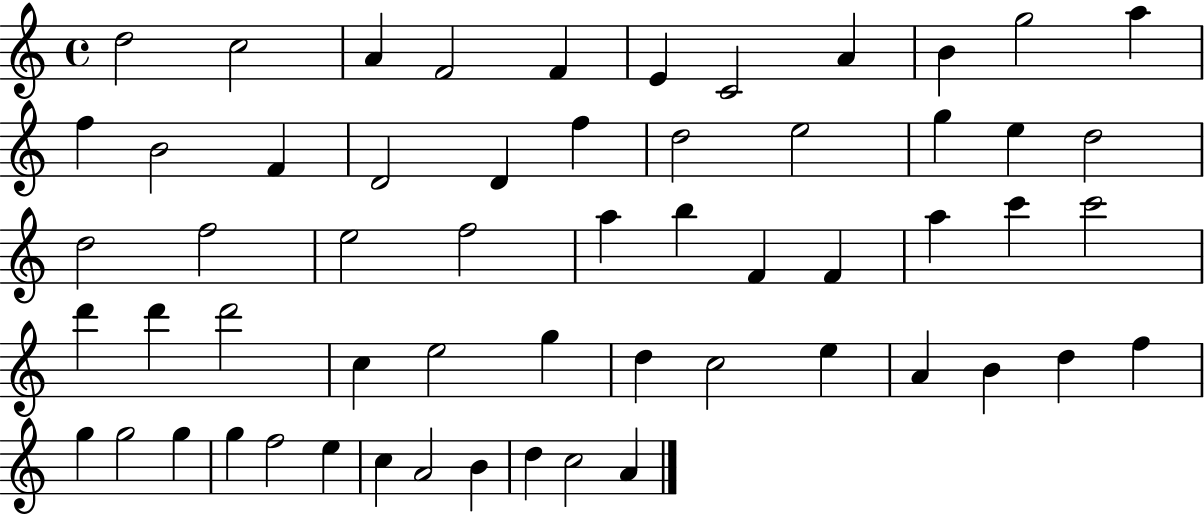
X:1
T:
M:C
L:1/8
K:C
d4 c4 | A2 F4 F2 | E2 C4 A2 | B2 g4 a2 |
f2 B4 F2 | D4 D2 f2 | d4 e4 | g2 e2 d4 |
d4 f4 | e4 f4 | a2 b2 F2 F2 | a2 c'2 c'4 |
d'2 d'2 d'4 | c2 e4 g2 | d2 c4 e2 | A2 B2 d2 f2 |
g2 g4 g2 | g2 f4 e2 | c2 A4 B2 | d2 c4 A2 |]